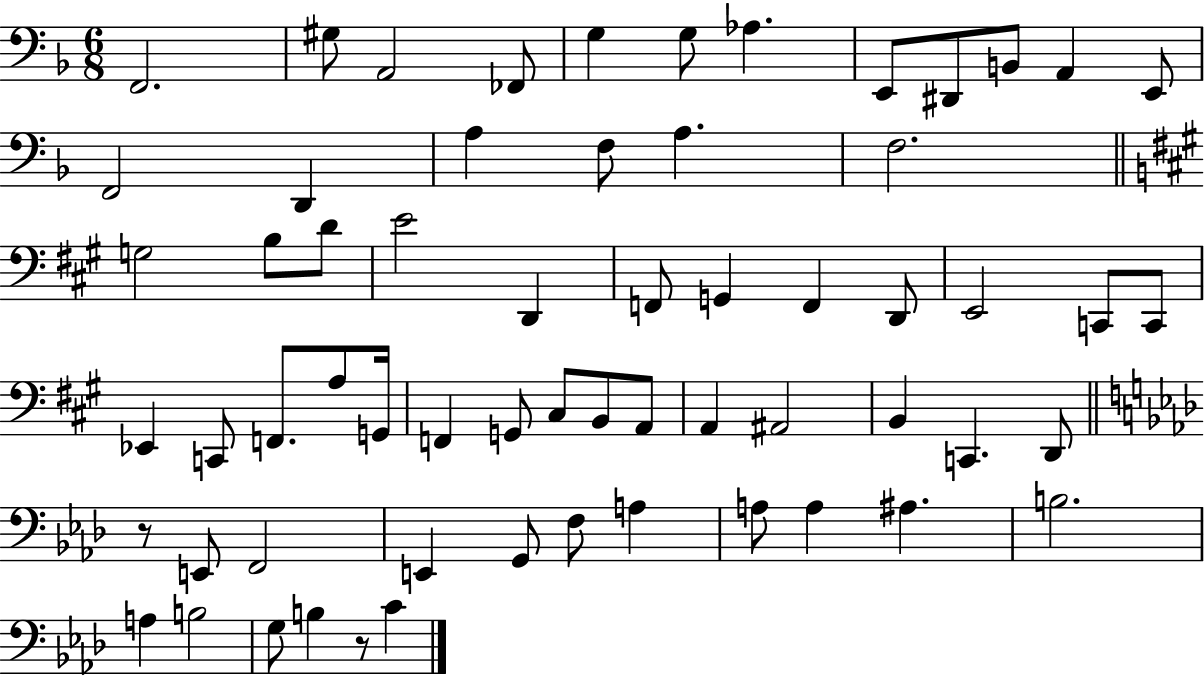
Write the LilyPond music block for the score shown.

{
  \clef bass
  \numericTimeSignature
  \time 6/8
  \key f \major
  f,2. | gis8 a,2 fes,8 | g4 g8 aes4. | e,8 dis,8 b,8 a,4 e,8 | \break f,2 d,4 | a4 f8 a4. | f2. | \bar "||" \break \key a \major g2 b8 d'8 | e'2 d,4 | f,8 g,4 f,4 d,8 | e,2 c,8 c,8 | \break ees,4 c,8 f,8. a8 g,16 | f,4 g,8 cis8 b,8 a,8 | a,4 ais,2 | b,4 c,4. d,8 | \break \bar "||" \break \key f \minor r8 e,8 f,2 | e,4 g,8 f8 a4 | a8 a4 ais4. | b2. | \break a4 b2 | g8 b4 r8 c'4 | \bar "|."
}